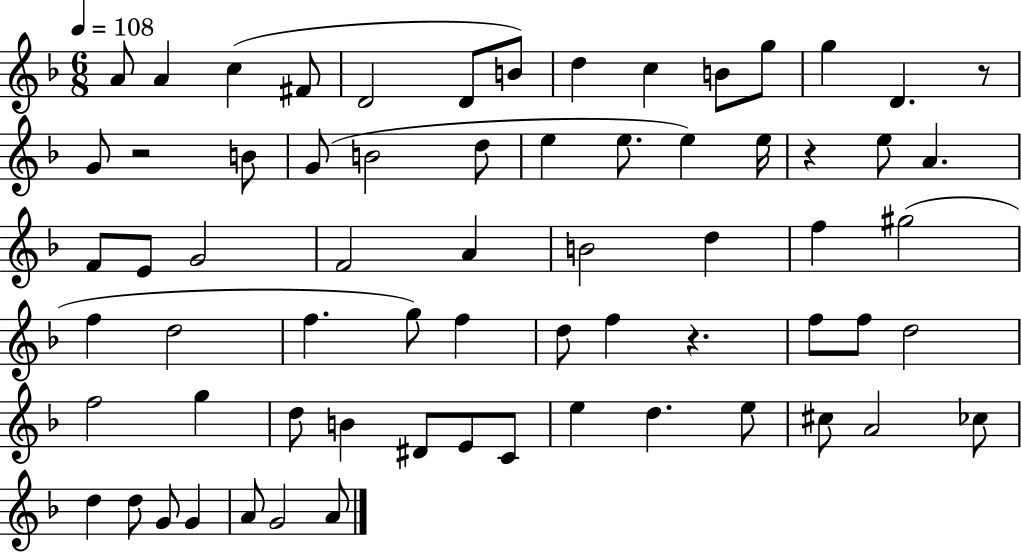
A4/e A4/q C5/q F#4/e D4/h D4/e B4/e D5/q C5/q B4/e G5/e G5/q D4/q. R/e G4/e R/h B4/e G4/e B4/h D5/e E5/q E5/e. E5/q E5/s R/q E5/e A4/q. F4/e E4/e G4/h F4/h A4/q B4/h D5/q F5/q G#5/h F5/q D5/h F5/q. G5/e F5/q D5/e F5/q R/q. F5/e F5/e D5/h F5/h G5/q D5/e B4/q D#4/e E4/e C4/e E5/q D5/q. E5/e C#5/e A4/h Cb5/e D5/q D5/e G4/e G4/q A4/e G4/h A4/e